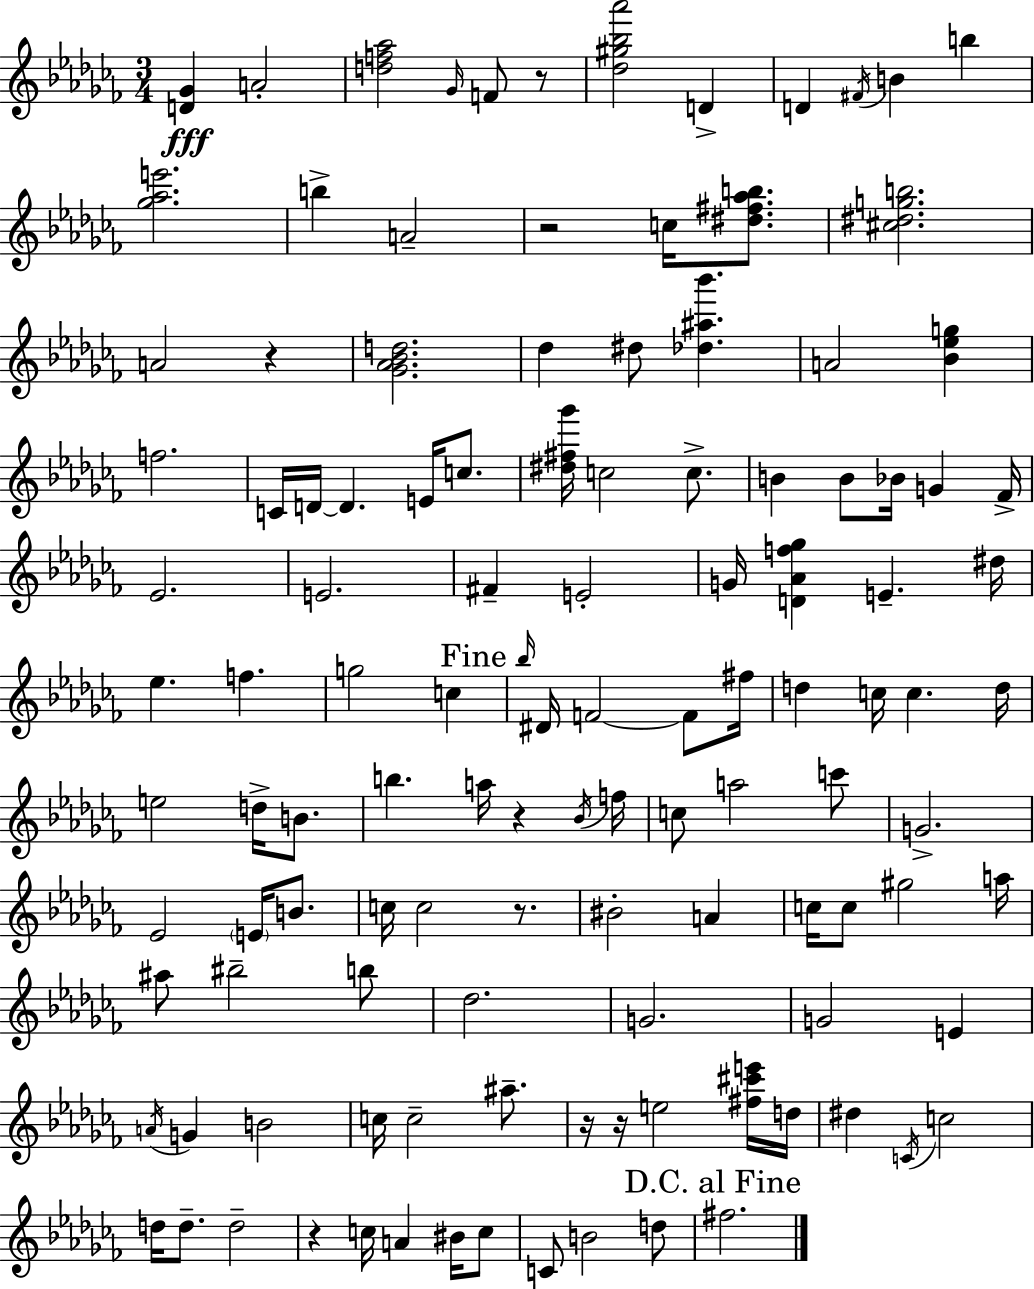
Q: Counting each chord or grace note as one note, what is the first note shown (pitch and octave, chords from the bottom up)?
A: [D4,Gb4]